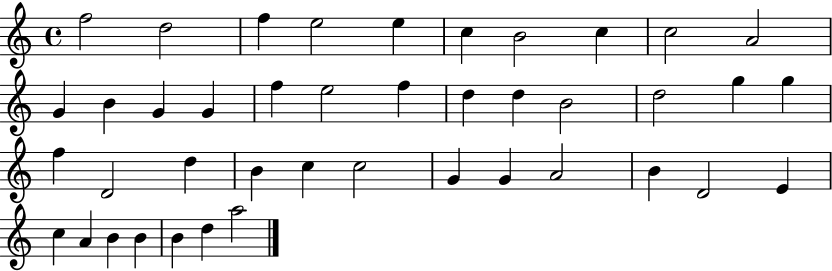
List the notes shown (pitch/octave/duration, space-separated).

F5/h D5/h F5/q E5/h E5/q C5/q B4/h C5/q C5/h A4/h G4/q B4/q G4/q G4/q F5/q E5/h F5/q D5/q D5/q B4/h D5/h G5/q G5/q F5/q D4/h D5/q B4/q C5/q C5/h G4/q G4/q A4/h B4/q D4/h E4/q C5/q A4/q B4/q B4/q B4/q D5/q A5/h